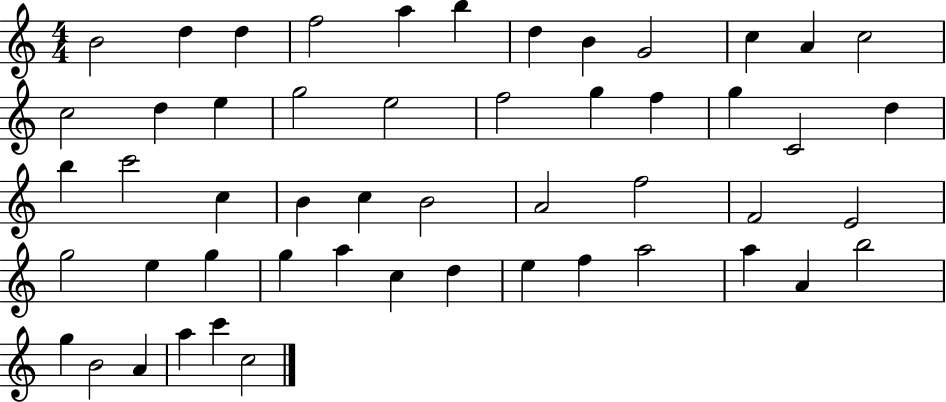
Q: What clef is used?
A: treble